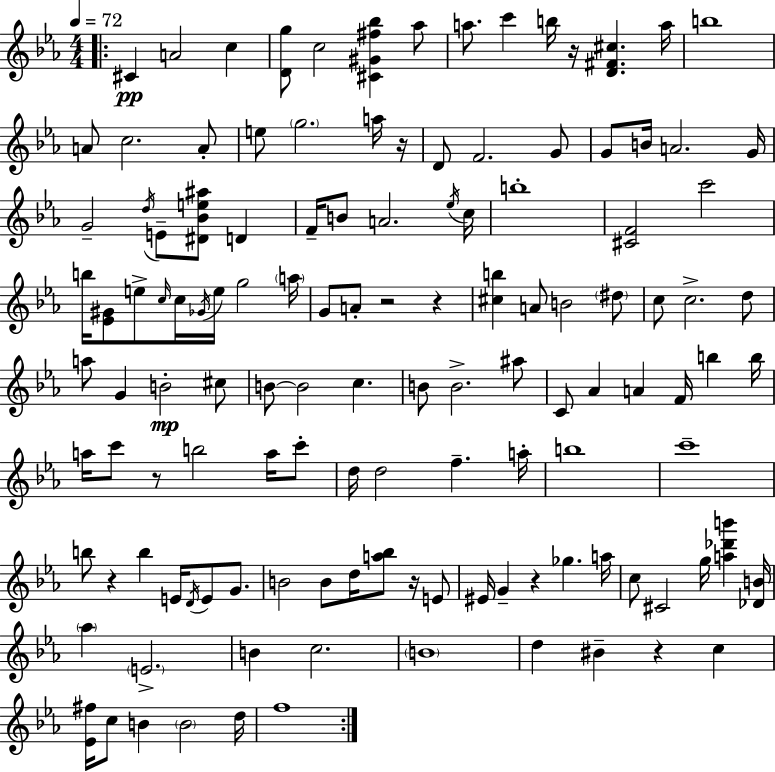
C#4/q A4/h C5/q [D4,G5]/e C5/h [C#4,G#4,F#5,Bb5]/q Ab5/e A5/e. C6/q B5/s R/s [D4,F#4,C#5]/q. A5/s B5/w A4/e C5/h. A4/e E5/e G5/h. A5/s R/s D4/e F4/h. G4/e G4/e B4/s A4/h. G4/s G4/h {D5/s} E4/e [D#4,Bb4,E5,A#5]/e D4/q F4/s B4/e A4/h. {Eb5/s} C5/s B5/w [C#4,F4]/h C6/h B5/s [Eb4,G#4]/e E5/e {C5/s} C5/s {Gb4/s} E5/s G5/h A5/s G4/e A4/e R/h R/q [C#5,B5]/q A4/e B4/h D#5/e C5/e C5/h. D5/e A5/e G4/q B4/h C#5/e B4/e B4/h C5/q. B4/e B4/h. A#5/e C4/e Ab4/q A4/q F4/s B5/q B5/s A5/s C6/e R/e B5/h A5/s C6/e D5/s D5/h F5/q. A5/s B5/w C6/w B5/e R/q B5/q E4/s {D4/s} E4/e G4/e. B4/h B4/e D5/s [A5,Bb5]/e R/s E4/e E#4/s G4/q R/q Gb5/q. A5/s C5/e C#4/h G5/s [A5,Db6,B6]/q [Db4,B4]/s Ab5/q E4/h. B4/q C5/h. B4/w D5/q B#4/q R/q C5/q [Eb4,F#5]/s C5/e B4/q B4/h D5/s F5/w